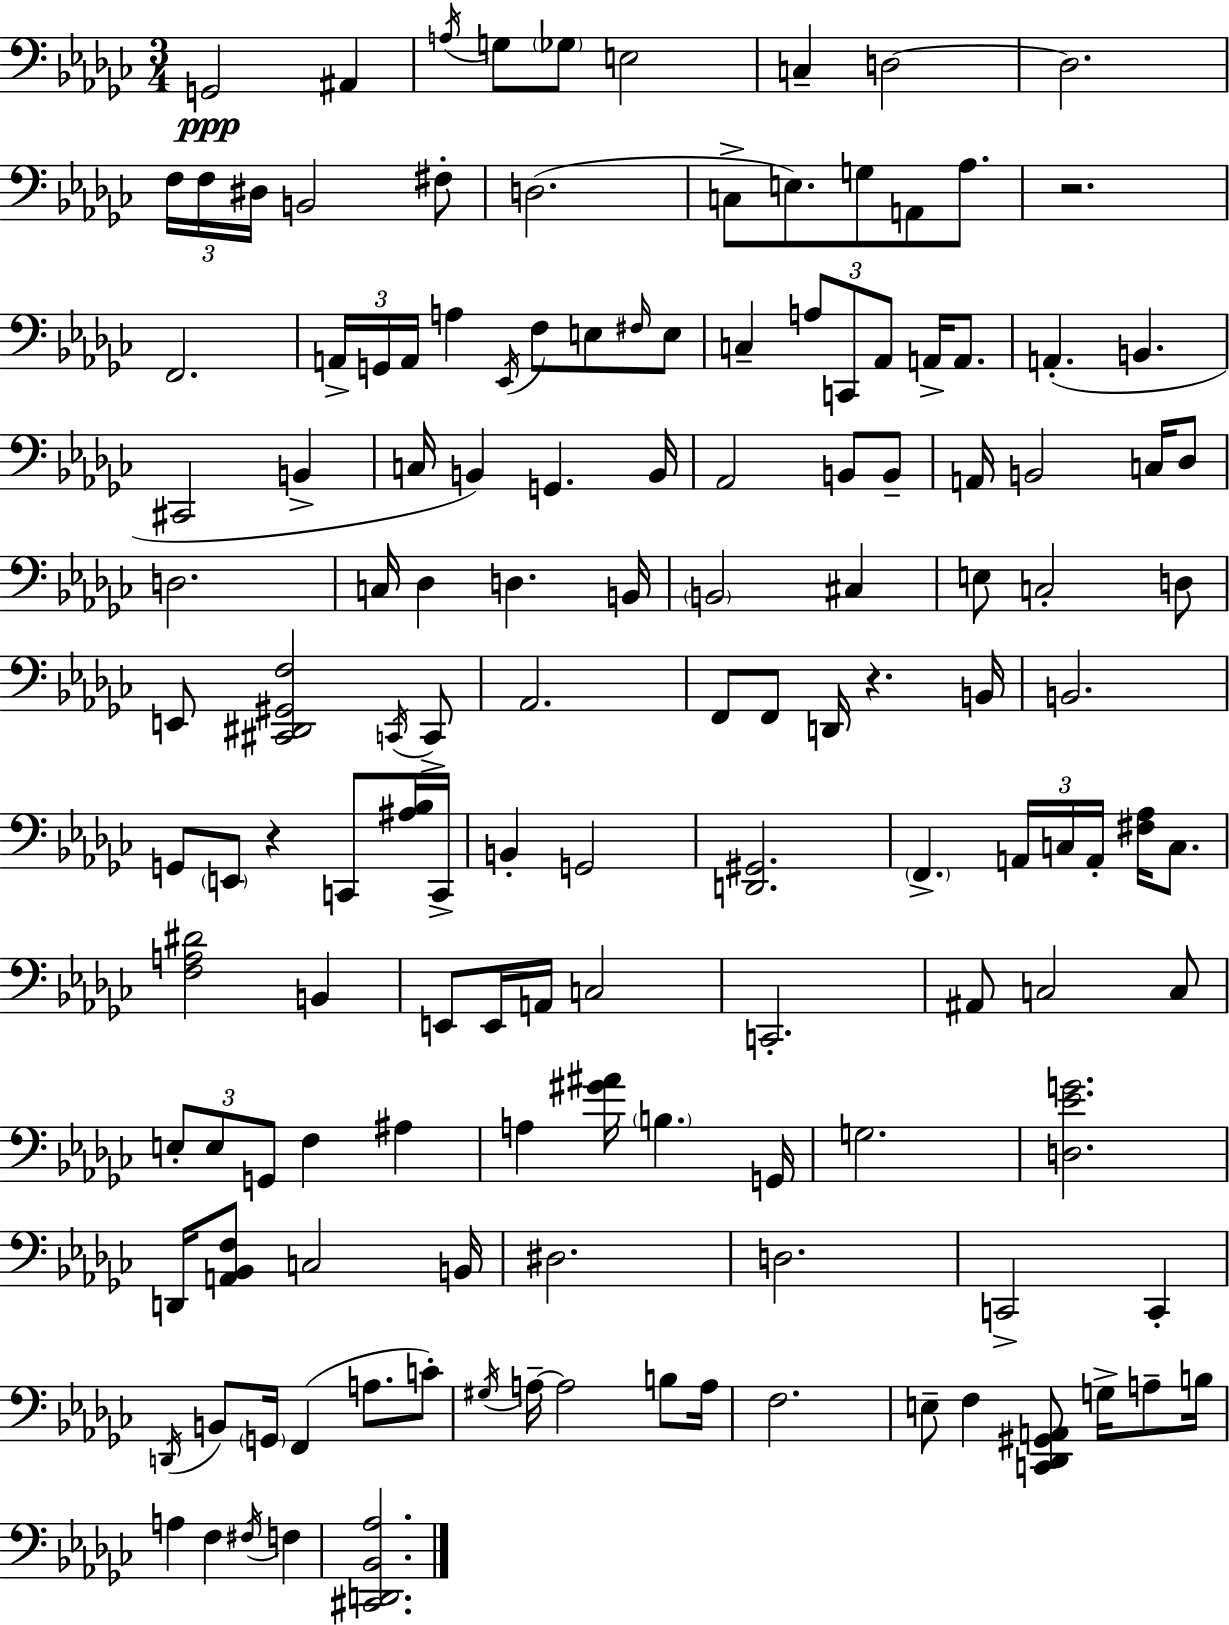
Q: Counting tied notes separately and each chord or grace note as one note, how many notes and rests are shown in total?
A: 140